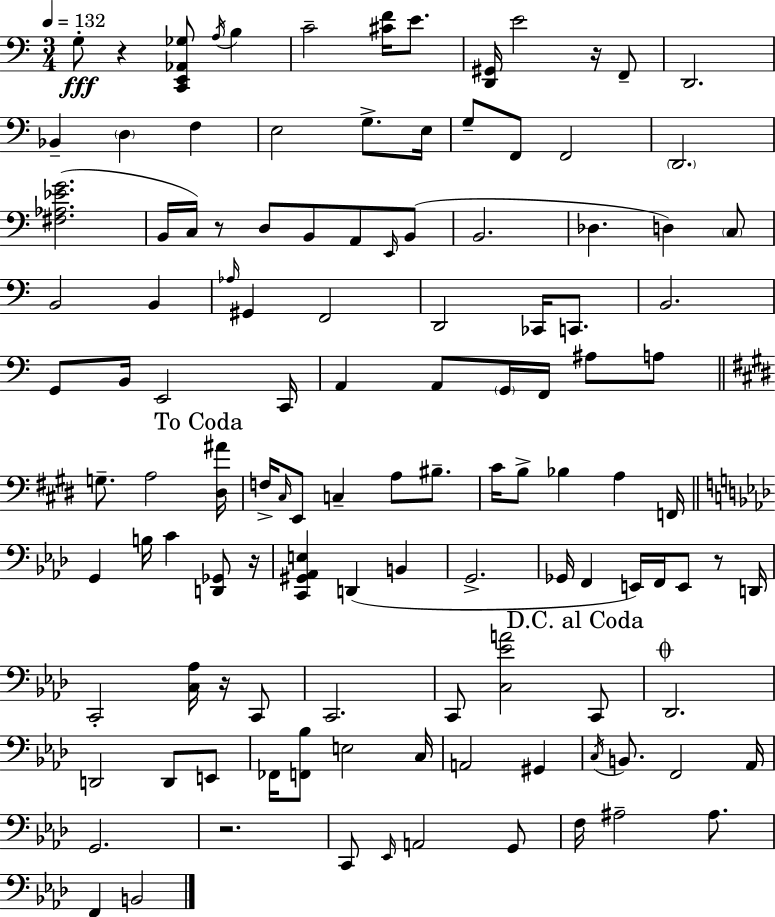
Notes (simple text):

G3/e R/q [C2,E2,Ab2,Gb3]/e {A3/s} B3/q C4/h [C#4,F4]/s E4/e. [D2,G#2]/s E4/h R/s F2/e D2/h. Bb2/q D3/q F3/q E3/h G3/e. E3/s G3/e F2/e F2/h D2/h. [F#3,Ab3,Eb4,G4]/h. B2/s C3/s R/e D3/e B2/e A2/e {E2/s} B2/e B2/h. Db3/q. D3/q C3/e B2/h B2/q {Ab3/s} G#2/q F2/h D2/h Cb2/s C2/e. B2/h. G2/e B2/s E2/h C2/s A2/q A2/e G2/s F2/s A#3/e A3/e G3/e. A3/h [D#3,A#4]/s F3/s {C#3/s} E2/e C3/q A3/e B#3/e. C#4/s B3/e Bb3/q A3/q F2/s G2/q B3/s C4/q [D2,Gb2]/e R/s [C2,G#2,Ab2,E3]/q D2/q B2/q G2/h. Gb2/s F2/q E2/s F2/s E2/e R/e D2/s C2/h [C3,Ab3]/s R/s C2/e C2/h. C2/e [C3,Eb4,A4]/h C2/e Db2/h. D2/h D2/e E2/e Fb2/s [F2,Bb3]/e E3/h C3/s A2/h G#2/q {C3/s} B2/e. F2/h Ab2/s G2/h. R/h. C2/e {Eb2/s} A2/h G2/e F3/s A#3/h A#3/e. F2/q B2/h